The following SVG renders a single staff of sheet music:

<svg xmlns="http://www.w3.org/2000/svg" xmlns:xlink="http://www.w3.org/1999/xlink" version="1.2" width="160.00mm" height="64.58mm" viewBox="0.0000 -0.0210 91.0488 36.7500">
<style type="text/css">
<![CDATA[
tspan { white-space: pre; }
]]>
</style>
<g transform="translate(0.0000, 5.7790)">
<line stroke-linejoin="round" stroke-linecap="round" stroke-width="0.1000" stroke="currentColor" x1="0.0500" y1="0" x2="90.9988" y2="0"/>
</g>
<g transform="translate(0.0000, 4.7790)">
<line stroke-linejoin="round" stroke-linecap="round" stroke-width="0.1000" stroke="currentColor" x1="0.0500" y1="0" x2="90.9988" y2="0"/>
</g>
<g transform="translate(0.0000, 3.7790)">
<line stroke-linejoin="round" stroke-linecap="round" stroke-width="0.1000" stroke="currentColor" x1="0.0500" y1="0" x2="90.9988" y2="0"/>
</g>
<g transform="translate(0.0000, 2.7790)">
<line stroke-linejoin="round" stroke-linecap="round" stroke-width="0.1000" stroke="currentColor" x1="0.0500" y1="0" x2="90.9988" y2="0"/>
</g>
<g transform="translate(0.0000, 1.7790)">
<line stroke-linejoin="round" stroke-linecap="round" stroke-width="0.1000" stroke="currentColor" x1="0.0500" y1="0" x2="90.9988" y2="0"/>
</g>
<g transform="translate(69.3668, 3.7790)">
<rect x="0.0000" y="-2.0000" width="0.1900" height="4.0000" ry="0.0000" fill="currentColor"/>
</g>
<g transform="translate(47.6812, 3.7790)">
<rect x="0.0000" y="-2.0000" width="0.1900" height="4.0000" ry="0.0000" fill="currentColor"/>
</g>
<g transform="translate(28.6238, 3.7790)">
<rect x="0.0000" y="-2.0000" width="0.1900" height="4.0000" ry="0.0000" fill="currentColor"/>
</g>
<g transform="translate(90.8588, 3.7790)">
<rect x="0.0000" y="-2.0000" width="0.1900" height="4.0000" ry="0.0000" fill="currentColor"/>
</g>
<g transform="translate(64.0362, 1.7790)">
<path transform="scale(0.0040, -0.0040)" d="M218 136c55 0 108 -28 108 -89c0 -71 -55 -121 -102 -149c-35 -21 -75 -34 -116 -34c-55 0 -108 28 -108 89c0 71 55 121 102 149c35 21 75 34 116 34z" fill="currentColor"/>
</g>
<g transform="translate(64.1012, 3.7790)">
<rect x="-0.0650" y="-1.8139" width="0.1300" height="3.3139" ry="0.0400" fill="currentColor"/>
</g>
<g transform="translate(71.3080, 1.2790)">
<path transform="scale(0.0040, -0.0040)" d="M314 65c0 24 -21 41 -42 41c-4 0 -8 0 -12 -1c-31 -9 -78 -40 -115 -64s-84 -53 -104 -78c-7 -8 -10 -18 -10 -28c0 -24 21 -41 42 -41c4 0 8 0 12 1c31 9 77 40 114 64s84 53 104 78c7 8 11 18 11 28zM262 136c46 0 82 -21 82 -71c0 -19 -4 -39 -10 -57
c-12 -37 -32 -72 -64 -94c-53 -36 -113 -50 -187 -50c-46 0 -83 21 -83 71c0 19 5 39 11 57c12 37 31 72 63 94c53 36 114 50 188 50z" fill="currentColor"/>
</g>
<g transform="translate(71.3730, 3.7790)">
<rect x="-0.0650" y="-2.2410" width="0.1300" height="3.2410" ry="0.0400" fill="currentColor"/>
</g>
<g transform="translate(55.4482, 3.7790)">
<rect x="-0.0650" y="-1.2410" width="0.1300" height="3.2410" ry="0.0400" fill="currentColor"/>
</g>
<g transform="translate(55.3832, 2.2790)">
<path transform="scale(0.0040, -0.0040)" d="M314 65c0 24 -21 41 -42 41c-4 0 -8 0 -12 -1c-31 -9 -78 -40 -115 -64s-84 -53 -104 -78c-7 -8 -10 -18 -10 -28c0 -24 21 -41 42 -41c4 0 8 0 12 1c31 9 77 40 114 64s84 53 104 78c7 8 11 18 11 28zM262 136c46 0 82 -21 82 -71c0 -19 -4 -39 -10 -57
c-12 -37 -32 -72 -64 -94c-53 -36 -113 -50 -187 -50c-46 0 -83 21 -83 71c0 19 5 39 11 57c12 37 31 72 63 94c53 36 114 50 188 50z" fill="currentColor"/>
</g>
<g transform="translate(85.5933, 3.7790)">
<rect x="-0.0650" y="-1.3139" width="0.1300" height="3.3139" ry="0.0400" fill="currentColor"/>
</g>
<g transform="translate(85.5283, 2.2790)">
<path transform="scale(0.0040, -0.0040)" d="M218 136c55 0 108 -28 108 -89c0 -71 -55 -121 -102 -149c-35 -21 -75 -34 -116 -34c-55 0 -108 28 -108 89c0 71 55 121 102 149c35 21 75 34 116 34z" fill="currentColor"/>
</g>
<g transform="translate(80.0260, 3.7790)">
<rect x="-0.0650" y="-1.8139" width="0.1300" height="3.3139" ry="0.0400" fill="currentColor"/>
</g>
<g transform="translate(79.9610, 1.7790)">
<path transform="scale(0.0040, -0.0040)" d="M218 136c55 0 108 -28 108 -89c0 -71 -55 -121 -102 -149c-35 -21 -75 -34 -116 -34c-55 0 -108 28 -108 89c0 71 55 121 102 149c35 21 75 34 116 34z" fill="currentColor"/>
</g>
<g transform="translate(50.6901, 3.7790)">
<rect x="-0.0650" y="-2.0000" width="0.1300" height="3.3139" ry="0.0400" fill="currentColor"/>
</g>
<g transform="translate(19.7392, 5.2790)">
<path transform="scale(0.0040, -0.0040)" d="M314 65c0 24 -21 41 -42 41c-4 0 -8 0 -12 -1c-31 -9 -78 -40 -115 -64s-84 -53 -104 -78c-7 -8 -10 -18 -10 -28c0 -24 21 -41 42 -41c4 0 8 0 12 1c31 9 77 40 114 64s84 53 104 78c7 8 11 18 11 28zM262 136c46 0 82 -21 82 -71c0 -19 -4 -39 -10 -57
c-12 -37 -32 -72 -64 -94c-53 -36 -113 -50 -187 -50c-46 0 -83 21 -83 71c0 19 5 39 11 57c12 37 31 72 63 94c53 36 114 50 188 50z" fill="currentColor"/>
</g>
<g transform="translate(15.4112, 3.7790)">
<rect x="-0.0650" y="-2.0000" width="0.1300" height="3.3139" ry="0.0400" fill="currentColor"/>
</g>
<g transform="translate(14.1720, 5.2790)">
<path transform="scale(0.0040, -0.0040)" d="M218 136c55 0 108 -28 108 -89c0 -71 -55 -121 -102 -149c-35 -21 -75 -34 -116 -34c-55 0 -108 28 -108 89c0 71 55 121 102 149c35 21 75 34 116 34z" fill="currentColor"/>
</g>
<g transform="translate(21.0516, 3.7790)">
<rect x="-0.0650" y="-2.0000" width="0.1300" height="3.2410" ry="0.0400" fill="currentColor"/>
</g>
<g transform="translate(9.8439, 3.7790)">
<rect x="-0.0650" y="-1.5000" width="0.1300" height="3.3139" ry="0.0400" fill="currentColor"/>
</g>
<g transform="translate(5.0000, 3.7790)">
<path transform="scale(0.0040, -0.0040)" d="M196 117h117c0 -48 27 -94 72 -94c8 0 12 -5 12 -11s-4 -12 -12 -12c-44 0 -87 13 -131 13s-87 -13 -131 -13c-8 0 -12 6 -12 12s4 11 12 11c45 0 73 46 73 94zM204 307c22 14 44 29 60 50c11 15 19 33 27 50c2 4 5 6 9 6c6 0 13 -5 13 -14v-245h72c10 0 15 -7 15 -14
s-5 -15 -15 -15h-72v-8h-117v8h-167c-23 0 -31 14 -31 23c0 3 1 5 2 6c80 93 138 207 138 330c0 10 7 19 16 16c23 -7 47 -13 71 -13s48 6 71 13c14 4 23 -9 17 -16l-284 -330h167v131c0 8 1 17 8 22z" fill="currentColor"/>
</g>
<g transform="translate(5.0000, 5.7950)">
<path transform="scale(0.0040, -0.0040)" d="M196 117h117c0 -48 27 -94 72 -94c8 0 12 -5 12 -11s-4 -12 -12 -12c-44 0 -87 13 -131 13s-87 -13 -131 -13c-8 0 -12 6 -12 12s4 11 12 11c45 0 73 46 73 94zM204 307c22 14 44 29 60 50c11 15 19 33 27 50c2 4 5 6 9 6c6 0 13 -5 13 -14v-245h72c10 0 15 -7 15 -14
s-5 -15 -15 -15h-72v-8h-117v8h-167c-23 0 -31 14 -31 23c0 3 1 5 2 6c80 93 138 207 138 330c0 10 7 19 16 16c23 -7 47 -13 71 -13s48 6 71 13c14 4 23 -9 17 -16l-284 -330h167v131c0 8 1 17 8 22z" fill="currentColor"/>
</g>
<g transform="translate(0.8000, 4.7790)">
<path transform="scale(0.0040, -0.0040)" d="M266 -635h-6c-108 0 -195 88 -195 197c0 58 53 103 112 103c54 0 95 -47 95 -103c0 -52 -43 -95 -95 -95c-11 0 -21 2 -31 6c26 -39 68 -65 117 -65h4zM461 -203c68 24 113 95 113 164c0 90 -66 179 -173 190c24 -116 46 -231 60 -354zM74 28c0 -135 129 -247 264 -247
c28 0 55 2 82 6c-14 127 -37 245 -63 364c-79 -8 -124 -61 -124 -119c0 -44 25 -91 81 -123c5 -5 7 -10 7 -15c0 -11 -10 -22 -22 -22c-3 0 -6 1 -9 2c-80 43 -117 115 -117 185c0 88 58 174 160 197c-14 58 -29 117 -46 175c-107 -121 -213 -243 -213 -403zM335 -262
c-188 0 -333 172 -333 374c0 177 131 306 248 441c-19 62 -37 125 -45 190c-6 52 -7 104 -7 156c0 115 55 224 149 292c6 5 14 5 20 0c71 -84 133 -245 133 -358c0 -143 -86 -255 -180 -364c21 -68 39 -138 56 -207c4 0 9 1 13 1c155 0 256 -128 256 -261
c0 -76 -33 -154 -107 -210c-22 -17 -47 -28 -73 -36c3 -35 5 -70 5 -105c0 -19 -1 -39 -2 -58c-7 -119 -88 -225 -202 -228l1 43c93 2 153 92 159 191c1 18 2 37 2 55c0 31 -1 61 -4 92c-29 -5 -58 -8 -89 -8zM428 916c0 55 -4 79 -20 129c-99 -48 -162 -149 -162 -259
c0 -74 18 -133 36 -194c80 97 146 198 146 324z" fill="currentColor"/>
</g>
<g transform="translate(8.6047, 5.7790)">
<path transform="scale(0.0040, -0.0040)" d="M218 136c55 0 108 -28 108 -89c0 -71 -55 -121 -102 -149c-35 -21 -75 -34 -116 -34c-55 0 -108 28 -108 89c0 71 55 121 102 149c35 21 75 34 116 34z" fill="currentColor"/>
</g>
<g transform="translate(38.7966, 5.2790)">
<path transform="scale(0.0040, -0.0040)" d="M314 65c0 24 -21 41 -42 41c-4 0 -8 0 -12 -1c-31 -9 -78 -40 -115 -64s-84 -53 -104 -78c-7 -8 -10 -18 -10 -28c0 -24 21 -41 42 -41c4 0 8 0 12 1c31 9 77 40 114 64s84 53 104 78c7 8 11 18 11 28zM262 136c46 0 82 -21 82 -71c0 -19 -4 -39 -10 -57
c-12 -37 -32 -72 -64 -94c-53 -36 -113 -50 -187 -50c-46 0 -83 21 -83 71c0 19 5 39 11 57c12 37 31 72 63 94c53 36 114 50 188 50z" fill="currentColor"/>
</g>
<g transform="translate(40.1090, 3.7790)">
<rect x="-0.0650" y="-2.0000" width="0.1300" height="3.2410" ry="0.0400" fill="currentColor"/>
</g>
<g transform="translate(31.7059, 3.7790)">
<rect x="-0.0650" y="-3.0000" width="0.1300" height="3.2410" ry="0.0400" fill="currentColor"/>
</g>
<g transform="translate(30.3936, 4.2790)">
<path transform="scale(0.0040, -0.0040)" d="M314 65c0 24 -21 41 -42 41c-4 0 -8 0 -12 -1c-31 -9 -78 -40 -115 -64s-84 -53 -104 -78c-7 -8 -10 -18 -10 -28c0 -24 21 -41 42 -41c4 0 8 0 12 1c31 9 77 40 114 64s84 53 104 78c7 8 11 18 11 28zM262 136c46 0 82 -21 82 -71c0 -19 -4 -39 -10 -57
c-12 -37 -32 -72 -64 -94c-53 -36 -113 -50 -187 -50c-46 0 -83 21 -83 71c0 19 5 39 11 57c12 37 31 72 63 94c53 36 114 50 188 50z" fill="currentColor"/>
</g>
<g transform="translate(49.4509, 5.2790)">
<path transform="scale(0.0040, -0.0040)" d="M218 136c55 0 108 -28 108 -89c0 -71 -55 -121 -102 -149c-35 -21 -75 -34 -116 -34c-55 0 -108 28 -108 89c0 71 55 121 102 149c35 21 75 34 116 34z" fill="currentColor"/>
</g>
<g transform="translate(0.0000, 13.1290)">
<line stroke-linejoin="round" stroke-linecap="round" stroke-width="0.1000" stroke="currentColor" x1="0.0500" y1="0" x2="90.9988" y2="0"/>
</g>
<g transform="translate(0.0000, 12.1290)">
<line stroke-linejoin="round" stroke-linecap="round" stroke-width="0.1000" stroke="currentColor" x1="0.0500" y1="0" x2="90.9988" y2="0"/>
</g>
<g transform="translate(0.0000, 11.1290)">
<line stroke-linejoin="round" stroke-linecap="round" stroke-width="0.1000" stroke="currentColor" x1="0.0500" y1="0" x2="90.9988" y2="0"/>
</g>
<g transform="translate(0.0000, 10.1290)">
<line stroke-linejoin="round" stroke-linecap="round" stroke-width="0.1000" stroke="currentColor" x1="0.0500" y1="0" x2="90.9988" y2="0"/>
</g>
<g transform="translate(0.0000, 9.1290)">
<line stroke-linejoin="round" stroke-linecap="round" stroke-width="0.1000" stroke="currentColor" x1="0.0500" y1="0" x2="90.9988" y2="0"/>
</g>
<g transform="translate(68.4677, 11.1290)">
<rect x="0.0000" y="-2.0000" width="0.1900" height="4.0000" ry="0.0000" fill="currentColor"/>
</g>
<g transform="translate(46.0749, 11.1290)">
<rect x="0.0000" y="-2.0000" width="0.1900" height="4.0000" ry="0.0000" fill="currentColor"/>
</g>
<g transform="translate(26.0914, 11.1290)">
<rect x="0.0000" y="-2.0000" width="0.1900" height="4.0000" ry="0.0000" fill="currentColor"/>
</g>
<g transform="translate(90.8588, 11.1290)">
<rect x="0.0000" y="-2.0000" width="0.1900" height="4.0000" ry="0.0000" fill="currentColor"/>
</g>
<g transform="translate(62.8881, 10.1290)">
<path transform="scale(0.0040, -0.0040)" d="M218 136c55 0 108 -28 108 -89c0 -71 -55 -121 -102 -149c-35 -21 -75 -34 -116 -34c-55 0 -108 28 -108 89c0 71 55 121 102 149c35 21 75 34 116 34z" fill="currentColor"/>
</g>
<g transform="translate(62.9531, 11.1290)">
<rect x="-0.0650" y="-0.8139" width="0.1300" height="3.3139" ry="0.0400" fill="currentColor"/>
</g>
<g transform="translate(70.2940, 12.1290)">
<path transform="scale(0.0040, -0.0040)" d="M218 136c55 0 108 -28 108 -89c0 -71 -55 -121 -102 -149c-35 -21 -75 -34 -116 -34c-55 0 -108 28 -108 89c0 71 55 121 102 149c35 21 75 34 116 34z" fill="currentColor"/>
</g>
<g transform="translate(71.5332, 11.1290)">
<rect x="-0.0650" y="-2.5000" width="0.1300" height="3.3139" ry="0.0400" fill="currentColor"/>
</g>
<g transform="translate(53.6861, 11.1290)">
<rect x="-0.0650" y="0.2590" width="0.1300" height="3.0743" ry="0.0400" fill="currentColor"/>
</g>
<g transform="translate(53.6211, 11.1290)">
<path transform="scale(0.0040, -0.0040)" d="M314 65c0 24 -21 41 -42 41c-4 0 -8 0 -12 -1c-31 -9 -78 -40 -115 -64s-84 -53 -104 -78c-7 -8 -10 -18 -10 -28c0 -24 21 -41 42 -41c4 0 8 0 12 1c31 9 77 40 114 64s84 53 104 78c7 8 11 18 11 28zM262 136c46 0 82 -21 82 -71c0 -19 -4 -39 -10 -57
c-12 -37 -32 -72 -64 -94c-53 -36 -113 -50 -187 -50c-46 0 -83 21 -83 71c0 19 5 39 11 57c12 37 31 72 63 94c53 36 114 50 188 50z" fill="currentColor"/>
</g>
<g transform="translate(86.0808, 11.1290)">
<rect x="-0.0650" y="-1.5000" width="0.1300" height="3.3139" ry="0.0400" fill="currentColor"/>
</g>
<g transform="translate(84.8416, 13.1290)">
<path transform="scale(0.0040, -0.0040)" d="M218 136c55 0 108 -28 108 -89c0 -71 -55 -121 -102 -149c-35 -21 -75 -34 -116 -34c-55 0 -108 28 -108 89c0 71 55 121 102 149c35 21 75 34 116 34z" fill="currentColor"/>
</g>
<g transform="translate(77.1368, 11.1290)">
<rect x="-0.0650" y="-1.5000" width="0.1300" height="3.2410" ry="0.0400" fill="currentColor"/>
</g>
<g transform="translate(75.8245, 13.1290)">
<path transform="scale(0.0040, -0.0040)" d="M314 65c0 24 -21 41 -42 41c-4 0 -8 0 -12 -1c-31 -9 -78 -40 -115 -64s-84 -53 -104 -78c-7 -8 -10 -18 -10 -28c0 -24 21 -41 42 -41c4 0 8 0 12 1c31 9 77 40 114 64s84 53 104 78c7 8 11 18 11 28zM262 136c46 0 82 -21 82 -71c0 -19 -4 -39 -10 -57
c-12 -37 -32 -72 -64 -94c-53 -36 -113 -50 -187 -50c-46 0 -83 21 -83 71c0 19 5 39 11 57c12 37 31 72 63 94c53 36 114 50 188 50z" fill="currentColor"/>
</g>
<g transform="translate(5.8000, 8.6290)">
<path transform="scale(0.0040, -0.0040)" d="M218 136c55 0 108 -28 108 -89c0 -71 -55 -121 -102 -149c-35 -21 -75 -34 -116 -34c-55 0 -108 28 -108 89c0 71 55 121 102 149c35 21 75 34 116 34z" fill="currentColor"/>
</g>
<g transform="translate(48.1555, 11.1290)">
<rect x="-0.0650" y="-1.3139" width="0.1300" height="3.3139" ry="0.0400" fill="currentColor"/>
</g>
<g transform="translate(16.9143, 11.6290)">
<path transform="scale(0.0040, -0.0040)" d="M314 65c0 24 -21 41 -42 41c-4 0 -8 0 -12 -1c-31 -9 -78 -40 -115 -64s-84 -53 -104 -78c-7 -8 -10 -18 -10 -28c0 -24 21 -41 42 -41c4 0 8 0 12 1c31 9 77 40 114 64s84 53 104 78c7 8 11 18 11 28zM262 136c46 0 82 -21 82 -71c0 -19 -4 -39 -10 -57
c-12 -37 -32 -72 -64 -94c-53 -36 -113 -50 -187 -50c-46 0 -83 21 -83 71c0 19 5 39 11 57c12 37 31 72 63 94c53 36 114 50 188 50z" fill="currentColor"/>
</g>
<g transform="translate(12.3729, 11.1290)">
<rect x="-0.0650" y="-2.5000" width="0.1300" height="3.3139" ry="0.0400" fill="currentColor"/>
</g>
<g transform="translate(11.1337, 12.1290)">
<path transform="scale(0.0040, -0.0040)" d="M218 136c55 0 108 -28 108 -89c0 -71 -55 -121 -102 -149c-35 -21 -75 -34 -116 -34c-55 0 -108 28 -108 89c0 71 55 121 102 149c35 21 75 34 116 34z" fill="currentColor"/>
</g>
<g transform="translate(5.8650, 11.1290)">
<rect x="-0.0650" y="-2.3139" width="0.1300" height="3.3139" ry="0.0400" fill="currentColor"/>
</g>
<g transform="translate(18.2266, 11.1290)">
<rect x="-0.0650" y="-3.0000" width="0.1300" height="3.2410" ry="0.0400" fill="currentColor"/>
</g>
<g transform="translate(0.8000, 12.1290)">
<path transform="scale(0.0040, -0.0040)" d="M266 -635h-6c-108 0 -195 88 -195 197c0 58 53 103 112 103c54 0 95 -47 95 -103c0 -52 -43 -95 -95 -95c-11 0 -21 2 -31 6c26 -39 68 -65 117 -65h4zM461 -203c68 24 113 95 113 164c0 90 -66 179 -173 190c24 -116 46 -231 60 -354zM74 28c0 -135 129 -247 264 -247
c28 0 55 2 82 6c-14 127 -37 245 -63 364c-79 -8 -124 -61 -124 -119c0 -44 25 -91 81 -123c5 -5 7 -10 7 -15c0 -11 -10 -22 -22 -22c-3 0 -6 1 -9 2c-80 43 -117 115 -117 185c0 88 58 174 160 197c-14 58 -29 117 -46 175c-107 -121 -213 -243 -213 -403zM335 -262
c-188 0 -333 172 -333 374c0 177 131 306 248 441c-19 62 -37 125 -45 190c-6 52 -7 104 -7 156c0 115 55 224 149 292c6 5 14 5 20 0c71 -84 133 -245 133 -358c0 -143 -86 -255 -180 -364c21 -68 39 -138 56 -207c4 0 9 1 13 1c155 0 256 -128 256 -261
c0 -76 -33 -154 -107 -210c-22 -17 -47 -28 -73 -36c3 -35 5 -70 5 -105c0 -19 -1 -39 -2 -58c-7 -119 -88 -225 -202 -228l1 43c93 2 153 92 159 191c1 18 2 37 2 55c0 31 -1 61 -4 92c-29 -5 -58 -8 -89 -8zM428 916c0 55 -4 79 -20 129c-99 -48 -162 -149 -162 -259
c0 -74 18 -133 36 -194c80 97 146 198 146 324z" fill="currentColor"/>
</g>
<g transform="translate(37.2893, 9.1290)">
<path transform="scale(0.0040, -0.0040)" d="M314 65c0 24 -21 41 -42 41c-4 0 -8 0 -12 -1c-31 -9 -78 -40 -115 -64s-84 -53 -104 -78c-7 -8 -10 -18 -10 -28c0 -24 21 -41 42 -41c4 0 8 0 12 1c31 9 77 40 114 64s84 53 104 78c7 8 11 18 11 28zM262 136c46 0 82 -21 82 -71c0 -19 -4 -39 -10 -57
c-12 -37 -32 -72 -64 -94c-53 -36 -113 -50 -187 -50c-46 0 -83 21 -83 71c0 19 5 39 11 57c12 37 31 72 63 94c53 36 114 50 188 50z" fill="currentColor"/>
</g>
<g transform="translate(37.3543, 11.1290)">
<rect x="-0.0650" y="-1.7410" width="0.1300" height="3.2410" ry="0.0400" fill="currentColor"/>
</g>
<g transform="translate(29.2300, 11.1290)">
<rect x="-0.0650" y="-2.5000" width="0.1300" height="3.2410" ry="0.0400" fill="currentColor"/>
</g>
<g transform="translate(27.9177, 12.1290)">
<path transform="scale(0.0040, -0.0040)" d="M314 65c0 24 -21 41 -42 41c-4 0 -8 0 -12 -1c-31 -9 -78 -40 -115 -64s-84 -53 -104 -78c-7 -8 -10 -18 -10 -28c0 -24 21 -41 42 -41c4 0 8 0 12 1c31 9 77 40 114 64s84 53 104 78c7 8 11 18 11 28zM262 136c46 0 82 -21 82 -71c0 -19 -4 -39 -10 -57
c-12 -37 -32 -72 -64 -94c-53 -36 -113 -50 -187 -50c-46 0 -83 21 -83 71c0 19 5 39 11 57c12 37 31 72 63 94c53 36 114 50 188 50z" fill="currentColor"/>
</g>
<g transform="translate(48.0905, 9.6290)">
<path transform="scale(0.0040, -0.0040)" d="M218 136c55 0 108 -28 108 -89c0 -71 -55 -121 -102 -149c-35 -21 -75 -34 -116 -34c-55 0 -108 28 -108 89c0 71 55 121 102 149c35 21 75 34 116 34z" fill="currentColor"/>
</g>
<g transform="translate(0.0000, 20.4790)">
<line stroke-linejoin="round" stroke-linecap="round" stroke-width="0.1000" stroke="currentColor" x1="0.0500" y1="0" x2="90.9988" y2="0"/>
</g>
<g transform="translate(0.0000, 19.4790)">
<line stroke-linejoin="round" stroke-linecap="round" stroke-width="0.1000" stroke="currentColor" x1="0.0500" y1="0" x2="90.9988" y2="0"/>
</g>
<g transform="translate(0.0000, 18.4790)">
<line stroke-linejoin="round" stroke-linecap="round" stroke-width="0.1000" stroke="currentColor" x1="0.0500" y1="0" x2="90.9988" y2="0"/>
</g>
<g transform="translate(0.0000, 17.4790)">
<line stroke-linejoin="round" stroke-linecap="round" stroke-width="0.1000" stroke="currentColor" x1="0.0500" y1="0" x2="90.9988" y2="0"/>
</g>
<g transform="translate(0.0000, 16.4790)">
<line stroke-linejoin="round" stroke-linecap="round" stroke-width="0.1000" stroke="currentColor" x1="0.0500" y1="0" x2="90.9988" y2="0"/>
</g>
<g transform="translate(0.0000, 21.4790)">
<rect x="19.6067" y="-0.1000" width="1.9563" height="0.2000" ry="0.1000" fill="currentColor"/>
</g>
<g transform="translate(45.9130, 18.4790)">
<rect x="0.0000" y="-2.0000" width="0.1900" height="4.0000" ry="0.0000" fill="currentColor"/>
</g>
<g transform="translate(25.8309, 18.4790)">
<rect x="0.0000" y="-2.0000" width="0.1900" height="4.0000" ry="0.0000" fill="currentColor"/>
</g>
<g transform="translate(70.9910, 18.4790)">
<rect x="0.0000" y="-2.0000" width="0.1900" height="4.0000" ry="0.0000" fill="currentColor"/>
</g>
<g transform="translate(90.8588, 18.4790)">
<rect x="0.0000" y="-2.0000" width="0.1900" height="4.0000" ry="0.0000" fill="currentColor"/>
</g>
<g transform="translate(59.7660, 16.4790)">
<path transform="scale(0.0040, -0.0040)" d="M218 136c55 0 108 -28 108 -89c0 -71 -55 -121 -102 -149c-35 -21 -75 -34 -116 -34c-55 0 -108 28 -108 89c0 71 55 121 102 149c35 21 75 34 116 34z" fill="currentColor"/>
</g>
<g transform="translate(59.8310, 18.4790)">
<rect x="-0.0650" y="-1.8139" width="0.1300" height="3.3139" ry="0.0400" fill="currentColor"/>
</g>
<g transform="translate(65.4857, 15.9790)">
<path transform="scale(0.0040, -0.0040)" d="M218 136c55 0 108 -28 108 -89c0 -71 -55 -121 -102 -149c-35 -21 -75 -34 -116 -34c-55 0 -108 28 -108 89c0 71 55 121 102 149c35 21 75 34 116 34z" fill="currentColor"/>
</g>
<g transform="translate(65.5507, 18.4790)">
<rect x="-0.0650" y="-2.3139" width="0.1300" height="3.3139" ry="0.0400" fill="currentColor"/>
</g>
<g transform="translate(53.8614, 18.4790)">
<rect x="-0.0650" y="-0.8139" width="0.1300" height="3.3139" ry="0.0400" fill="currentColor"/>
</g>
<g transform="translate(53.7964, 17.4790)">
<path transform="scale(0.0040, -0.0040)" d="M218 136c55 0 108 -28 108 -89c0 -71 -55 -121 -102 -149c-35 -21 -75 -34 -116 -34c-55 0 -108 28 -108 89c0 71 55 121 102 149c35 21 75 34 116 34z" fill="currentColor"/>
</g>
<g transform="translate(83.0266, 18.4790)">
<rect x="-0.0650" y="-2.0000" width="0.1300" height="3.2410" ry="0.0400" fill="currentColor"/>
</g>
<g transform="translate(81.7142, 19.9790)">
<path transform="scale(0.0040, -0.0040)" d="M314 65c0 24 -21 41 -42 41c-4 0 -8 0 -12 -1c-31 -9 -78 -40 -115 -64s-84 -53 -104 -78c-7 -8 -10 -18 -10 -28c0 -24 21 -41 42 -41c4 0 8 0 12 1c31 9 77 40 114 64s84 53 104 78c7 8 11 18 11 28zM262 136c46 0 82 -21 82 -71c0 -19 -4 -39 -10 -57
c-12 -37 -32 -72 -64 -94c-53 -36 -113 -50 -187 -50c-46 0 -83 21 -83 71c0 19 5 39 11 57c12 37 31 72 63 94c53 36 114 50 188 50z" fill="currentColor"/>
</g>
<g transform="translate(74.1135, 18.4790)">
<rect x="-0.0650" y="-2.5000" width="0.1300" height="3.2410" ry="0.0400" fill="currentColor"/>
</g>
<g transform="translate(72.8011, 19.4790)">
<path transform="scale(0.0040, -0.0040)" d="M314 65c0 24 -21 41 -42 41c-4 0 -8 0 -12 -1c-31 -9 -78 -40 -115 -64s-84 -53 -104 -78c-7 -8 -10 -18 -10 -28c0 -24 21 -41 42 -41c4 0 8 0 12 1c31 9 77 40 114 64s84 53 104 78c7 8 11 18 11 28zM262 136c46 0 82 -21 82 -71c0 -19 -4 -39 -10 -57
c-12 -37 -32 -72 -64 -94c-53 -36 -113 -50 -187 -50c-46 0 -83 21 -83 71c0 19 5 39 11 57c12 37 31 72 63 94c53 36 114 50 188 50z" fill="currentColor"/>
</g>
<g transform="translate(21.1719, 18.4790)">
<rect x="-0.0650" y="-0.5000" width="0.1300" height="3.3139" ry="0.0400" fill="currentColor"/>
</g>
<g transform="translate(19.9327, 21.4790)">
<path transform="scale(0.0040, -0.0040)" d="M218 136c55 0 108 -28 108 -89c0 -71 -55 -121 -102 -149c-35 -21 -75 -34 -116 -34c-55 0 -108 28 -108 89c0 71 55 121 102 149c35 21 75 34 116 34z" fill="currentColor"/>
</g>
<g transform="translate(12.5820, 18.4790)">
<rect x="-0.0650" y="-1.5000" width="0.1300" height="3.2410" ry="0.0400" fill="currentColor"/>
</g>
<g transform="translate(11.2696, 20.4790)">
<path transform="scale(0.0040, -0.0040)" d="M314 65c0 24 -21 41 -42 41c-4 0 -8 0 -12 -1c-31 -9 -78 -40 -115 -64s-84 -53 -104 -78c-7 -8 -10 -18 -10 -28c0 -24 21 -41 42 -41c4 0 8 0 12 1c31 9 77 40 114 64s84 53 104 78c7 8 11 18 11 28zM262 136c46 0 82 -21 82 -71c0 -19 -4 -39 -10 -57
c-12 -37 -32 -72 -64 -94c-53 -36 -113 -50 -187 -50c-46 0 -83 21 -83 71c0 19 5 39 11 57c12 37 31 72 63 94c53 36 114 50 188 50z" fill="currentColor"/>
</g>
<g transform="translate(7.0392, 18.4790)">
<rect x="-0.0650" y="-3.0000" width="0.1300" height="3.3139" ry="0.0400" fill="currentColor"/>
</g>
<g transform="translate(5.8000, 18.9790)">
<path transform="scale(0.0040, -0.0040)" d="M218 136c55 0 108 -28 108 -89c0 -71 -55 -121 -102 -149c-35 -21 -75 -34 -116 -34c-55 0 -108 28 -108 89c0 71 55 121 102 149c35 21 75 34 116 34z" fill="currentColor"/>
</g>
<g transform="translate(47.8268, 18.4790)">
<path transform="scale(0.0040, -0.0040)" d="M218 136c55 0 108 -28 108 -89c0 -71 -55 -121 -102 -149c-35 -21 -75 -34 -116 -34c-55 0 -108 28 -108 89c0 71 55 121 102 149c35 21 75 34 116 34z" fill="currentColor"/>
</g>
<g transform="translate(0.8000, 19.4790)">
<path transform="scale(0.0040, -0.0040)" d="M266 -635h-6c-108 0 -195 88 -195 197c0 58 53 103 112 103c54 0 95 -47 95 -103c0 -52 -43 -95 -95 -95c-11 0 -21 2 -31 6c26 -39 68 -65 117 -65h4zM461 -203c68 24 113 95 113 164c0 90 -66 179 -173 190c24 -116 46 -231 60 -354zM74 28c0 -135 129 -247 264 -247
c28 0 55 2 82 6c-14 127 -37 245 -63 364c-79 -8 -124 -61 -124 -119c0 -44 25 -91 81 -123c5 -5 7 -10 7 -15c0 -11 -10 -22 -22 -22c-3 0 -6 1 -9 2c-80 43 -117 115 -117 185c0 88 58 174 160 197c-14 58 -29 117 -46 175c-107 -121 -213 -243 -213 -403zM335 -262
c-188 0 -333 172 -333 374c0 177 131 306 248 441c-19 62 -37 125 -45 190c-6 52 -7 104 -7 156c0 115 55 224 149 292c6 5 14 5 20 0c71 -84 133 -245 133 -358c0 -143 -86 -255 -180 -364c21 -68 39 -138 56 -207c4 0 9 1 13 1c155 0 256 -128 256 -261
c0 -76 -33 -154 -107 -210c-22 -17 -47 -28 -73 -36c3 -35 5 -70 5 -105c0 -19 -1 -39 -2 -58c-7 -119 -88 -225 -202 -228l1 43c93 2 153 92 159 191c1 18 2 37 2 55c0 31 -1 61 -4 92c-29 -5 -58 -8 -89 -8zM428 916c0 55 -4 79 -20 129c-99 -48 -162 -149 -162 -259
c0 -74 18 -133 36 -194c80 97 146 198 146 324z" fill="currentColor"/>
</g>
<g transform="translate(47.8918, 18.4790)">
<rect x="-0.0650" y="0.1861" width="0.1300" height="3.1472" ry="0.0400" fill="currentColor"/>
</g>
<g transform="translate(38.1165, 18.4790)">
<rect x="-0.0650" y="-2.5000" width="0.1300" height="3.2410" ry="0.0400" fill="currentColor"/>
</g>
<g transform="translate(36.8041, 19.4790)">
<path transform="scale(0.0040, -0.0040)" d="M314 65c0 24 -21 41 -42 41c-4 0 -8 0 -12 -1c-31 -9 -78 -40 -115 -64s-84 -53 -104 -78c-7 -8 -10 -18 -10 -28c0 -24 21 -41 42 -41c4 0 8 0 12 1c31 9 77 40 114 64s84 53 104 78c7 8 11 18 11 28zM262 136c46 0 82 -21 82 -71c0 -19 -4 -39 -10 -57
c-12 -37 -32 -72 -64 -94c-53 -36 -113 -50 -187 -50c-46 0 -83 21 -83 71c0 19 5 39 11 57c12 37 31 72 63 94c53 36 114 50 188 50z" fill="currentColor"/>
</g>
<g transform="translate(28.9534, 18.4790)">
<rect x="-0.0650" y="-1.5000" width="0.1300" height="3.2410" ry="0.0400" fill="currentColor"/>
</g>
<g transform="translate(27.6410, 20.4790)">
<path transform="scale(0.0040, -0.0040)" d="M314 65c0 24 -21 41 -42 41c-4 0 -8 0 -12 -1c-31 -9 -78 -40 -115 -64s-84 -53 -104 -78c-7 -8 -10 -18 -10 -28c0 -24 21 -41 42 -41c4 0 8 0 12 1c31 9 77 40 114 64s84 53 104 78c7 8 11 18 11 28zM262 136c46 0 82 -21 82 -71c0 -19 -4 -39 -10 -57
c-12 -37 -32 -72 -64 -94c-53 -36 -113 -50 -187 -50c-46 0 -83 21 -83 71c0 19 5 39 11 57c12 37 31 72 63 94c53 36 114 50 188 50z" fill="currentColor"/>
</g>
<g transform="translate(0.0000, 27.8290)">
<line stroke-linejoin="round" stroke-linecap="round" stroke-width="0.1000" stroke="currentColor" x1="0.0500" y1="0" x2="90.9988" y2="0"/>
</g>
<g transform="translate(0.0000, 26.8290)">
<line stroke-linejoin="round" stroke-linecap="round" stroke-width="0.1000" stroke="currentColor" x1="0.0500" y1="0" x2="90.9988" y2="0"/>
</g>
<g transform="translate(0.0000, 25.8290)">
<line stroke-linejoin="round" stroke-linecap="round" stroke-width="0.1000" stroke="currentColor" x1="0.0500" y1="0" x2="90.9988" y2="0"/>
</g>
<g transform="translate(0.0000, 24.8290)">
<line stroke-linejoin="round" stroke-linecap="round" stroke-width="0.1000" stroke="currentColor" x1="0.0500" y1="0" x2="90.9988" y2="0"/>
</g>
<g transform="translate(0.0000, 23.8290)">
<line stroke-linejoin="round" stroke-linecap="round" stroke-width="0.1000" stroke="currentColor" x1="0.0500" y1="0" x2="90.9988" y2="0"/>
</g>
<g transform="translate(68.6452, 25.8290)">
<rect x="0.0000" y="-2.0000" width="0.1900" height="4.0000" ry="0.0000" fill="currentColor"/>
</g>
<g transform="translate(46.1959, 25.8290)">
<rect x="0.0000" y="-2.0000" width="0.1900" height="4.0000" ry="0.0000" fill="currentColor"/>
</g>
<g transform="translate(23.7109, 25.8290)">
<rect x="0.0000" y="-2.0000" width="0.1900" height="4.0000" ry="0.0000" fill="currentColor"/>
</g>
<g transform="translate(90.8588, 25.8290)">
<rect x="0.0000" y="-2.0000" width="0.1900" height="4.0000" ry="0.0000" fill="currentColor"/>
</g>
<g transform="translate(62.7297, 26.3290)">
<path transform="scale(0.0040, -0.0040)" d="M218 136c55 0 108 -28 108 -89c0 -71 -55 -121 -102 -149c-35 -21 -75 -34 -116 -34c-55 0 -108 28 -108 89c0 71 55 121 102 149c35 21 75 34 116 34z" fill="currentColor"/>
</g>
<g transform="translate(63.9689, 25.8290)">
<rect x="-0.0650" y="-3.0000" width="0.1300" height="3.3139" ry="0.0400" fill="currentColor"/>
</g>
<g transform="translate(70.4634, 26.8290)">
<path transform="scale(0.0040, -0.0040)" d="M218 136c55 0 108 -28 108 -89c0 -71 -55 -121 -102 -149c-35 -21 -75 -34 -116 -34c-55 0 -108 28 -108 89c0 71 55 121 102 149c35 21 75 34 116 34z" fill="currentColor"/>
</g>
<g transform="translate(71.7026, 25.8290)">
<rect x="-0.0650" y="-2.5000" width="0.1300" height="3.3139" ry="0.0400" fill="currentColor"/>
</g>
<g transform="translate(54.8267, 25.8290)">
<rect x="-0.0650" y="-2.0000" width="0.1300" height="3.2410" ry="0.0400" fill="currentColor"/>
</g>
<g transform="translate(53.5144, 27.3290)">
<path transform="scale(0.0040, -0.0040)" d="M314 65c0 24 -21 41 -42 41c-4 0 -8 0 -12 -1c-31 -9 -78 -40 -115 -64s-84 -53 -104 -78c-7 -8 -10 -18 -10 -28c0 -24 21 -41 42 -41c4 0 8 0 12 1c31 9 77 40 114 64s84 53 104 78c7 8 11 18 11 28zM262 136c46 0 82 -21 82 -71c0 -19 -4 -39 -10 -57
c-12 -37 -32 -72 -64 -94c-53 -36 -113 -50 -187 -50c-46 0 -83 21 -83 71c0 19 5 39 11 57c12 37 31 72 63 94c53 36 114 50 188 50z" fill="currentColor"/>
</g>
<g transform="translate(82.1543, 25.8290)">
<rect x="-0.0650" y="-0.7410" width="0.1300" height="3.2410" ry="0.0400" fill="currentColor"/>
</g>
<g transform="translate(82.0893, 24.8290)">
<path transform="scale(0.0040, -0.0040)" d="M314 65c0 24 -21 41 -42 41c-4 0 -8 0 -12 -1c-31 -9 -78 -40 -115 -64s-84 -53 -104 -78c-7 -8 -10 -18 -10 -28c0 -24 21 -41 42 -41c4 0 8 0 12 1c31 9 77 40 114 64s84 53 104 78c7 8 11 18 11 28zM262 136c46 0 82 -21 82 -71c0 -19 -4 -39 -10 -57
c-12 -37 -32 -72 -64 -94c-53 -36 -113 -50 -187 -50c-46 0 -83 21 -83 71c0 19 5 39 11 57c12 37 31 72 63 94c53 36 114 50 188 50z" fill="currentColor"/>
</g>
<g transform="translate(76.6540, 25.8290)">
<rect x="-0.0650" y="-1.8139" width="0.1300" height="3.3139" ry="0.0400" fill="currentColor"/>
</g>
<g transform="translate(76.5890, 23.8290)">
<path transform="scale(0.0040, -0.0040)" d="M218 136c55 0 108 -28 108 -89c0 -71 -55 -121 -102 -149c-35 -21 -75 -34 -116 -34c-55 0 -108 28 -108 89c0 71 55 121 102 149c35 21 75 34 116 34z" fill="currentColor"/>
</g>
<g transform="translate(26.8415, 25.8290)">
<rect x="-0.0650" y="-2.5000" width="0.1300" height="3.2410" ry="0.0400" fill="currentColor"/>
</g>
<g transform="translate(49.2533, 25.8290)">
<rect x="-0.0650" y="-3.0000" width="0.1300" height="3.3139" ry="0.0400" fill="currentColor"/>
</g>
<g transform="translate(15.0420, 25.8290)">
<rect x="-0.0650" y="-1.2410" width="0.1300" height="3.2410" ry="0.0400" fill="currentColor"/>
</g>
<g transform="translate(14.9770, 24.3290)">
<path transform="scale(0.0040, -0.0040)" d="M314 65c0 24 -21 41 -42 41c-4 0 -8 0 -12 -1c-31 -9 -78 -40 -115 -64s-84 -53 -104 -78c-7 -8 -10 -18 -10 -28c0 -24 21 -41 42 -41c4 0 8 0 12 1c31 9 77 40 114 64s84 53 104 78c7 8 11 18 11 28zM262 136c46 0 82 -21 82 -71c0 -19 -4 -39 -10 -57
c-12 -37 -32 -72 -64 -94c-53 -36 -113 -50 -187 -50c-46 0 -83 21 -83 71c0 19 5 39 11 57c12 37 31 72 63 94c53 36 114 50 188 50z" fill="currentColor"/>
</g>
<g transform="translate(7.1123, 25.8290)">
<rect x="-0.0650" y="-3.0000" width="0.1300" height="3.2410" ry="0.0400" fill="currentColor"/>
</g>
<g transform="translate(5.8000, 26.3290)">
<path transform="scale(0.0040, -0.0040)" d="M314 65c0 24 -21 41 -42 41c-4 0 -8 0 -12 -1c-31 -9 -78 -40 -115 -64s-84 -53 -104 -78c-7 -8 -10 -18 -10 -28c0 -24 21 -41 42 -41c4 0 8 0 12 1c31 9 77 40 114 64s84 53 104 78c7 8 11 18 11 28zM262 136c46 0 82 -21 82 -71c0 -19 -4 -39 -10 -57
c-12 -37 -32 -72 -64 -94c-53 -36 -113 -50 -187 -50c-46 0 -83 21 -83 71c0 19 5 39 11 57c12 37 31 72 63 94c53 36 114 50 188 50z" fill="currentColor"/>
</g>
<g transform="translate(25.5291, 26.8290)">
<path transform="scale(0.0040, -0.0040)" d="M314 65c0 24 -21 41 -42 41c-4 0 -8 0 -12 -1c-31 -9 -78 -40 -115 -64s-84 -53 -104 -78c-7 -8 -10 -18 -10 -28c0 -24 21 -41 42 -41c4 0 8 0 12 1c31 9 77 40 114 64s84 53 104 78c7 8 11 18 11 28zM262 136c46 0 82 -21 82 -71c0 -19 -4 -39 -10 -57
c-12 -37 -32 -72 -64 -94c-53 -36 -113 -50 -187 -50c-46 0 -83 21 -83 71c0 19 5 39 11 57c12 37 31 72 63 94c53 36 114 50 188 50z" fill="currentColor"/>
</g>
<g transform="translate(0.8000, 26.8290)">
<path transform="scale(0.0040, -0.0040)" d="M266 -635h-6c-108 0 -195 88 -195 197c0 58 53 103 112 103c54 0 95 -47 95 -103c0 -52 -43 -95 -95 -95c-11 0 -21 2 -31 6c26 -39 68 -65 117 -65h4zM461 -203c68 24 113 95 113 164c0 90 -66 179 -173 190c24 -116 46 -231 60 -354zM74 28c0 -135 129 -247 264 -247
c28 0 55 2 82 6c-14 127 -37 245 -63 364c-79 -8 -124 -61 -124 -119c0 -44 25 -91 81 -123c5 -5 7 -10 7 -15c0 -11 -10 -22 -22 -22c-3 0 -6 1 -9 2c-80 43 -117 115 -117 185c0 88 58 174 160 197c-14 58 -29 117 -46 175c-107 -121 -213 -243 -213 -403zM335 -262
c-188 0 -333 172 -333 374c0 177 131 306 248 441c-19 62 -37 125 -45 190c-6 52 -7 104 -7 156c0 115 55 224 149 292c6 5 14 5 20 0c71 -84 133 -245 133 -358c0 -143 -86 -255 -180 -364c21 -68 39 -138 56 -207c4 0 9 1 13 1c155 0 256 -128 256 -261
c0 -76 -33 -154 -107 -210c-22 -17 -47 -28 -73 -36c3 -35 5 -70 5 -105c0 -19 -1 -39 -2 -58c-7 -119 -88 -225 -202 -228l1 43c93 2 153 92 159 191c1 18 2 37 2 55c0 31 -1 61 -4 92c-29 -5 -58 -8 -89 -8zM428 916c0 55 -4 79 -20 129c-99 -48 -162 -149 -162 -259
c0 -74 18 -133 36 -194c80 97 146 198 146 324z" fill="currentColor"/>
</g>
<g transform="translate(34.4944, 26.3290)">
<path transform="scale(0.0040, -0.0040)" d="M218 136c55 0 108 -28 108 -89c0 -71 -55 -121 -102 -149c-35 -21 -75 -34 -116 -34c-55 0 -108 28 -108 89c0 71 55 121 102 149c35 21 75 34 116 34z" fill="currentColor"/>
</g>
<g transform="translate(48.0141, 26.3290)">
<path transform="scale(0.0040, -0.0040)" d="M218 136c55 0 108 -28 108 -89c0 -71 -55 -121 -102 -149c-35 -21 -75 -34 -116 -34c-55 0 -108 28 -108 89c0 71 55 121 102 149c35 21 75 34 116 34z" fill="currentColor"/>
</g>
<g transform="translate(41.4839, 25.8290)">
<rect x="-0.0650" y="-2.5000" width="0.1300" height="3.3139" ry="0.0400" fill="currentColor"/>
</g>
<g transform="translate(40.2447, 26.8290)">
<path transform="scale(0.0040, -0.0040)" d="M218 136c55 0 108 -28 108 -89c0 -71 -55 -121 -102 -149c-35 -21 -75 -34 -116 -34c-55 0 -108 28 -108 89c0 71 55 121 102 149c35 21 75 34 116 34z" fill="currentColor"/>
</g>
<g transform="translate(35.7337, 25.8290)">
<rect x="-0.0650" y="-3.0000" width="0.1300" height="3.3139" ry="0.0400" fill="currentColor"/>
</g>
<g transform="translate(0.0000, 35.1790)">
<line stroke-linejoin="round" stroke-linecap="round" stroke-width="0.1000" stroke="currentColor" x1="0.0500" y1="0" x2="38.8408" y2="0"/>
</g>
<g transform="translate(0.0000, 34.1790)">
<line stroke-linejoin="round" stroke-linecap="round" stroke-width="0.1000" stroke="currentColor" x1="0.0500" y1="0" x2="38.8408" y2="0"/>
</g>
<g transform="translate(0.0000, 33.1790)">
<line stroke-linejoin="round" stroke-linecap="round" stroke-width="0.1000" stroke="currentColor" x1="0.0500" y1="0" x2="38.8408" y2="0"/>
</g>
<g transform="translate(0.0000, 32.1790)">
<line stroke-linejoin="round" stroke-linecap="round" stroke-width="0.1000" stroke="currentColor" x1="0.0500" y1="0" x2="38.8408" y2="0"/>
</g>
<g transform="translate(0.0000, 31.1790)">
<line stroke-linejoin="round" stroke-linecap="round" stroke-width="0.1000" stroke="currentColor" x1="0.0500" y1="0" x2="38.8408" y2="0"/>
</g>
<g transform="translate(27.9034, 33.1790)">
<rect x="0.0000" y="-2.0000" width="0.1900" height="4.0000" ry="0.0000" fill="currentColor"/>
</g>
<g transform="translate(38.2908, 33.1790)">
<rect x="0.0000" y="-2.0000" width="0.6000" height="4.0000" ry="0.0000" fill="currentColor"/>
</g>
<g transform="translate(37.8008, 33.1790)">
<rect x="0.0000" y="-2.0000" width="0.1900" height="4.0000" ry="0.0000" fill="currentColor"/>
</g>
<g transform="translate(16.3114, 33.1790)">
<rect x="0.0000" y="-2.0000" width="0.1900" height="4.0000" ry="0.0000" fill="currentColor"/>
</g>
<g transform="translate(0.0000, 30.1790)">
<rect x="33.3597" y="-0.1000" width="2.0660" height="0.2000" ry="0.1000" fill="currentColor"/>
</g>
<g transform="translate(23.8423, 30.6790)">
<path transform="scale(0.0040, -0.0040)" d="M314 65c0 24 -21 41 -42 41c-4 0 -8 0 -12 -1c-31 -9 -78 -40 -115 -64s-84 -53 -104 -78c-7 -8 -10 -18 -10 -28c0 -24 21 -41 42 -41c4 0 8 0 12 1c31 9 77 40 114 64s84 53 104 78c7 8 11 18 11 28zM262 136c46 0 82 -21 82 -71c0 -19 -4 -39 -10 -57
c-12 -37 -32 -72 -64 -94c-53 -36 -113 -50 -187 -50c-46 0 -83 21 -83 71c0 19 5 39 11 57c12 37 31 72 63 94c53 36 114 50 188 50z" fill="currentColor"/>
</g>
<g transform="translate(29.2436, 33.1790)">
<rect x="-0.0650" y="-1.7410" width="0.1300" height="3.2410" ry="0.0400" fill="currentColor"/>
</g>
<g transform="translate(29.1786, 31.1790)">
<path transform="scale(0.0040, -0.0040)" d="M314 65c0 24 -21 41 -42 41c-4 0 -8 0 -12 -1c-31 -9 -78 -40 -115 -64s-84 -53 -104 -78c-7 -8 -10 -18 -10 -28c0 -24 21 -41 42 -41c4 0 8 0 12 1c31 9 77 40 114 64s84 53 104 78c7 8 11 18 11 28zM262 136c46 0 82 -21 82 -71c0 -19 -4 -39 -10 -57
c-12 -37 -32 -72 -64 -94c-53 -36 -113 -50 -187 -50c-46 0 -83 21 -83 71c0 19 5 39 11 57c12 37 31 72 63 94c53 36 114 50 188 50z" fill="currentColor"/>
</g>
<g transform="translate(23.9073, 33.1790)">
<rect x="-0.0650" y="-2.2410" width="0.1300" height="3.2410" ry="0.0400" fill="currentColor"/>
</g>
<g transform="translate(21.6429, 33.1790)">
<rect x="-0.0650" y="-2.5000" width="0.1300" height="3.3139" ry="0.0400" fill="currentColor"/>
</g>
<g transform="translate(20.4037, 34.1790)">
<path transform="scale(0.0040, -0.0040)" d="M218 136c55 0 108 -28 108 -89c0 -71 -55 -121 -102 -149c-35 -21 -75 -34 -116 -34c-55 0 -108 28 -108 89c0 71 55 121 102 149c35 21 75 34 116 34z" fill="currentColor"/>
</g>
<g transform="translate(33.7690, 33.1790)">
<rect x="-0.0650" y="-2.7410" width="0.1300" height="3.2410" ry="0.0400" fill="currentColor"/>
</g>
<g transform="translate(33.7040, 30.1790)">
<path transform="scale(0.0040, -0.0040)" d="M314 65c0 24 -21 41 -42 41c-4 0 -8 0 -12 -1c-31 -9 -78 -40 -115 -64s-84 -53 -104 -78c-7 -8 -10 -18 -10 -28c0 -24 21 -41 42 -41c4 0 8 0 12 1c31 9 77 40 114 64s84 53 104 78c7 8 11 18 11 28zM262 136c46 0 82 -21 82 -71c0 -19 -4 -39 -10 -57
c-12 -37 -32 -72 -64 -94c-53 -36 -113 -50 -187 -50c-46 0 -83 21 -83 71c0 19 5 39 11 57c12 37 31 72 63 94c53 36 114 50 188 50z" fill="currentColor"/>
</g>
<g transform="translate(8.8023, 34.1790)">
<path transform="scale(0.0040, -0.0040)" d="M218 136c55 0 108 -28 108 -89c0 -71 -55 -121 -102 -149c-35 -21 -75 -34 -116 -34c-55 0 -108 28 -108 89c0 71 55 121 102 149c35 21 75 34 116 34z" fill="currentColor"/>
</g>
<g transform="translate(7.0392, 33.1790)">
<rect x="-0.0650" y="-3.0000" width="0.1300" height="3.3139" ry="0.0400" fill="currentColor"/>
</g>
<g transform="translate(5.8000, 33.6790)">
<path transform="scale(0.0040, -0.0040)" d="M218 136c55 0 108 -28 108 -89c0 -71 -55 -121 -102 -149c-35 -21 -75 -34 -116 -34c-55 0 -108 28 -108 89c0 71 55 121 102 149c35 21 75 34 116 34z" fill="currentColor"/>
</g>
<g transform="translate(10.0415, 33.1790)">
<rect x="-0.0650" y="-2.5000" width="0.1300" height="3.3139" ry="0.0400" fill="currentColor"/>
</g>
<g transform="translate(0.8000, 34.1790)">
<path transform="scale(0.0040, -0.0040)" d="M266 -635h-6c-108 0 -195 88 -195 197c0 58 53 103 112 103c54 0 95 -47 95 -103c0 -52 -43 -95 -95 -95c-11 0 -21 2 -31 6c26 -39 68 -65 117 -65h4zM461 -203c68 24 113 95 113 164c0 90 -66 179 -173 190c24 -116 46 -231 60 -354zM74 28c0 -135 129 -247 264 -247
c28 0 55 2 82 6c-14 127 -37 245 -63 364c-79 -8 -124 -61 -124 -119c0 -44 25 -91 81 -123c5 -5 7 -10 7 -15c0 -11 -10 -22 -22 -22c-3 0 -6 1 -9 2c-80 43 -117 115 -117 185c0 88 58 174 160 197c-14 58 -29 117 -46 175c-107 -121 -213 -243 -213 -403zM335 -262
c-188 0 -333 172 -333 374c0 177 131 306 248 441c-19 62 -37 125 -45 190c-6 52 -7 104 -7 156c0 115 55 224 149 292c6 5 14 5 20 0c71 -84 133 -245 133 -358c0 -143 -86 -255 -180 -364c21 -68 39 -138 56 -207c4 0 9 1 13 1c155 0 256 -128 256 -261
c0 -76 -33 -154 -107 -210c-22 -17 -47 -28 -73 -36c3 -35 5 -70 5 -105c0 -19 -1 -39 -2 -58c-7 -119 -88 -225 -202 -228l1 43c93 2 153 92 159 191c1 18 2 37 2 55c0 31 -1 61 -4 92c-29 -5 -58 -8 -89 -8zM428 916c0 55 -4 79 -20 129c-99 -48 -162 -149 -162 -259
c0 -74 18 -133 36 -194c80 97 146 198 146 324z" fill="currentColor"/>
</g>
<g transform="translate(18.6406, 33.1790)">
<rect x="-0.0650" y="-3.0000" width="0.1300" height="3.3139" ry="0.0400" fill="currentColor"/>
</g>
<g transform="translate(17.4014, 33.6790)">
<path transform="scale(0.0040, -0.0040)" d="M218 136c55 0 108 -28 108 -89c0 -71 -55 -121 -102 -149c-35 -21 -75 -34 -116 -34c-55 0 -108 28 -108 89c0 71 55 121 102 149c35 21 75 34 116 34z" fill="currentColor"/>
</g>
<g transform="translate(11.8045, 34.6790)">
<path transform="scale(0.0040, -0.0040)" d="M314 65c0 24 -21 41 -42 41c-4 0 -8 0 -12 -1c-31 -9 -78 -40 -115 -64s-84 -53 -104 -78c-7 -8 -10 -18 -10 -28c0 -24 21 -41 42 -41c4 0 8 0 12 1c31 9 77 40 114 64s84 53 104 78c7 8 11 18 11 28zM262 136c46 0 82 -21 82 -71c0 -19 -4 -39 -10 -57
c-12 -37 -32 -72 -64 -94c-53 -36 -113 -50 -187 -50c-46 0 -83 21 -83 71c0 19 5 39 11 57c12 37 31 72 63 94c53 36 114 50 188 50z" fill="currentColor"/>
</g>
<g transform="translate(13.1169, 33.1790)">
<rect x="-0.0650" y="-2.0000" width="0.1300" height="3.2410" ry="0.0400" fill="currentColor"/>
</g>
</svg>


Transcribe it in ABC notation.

X:1
T:
M:4/4
L:1/8
K:C
E2 F2 F4 | A4 F4 | F2 e4 f2 | g4 f2 e2 |
g2 G2 A4 | G4 f4 | e2 B4 d2 | G2 E4 E2 |
A2 E4 C2 | E4 G4 | B2 d2 f2 g2 | G4 F4 |
A4 e4 | G4 A2 G2 | A2 F4 A2 | G2 f2 d4 |
A2 G2 F4 | A2 G2 g4 | f4 a4 |]